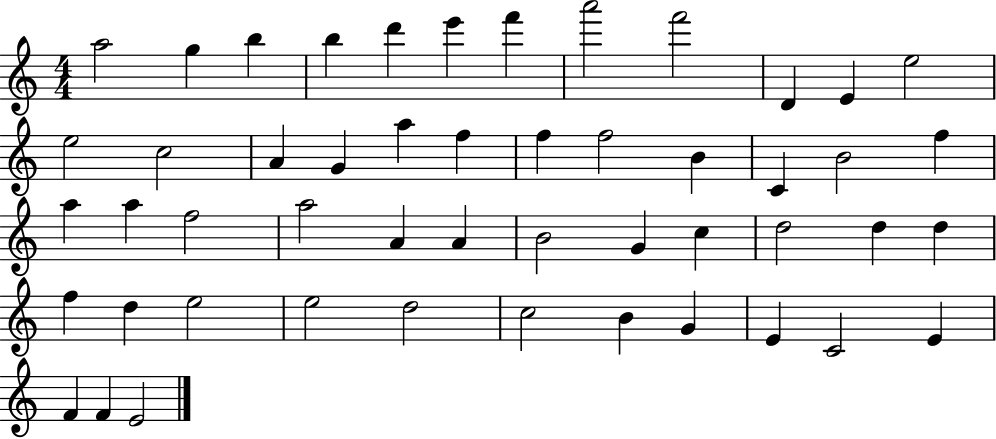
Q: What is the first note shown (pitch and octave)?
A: A5